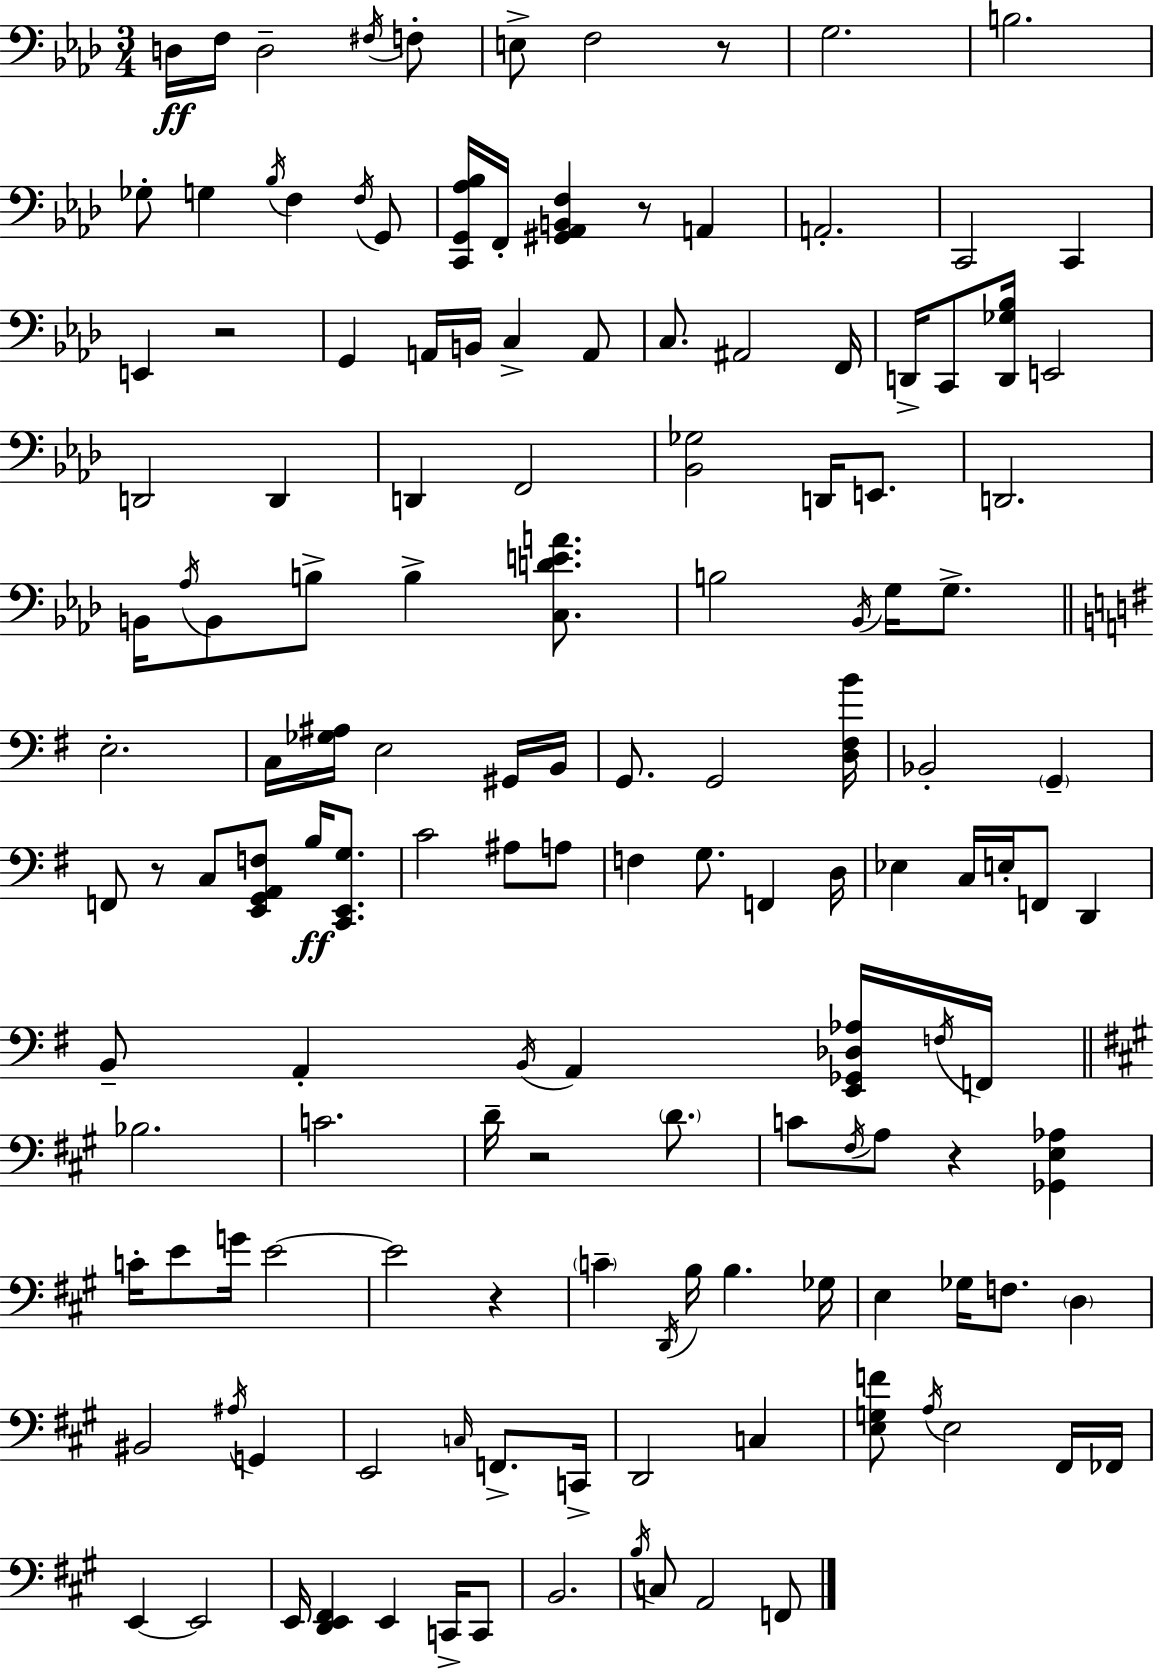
{
  \clef bass
  \numericTimeSignature
  \time 3/4
  \key aes \major
  d16\ff f16 d2-- \acciaccatura { fis16 } f8-. | e8-> f2 r8 | g2. | b2. | \break ges8-. g4 \acciaccatura { bes16 } f4 \acciaccatura { f16 } g,8 | <c, g, aes bes>16 f,16-. <gis, aes, b, f>4 r8 a,4 | a,2.-. | c,2 c,4 | \break e,4 r2 | g,4 a,16 b,16 c4-> a,8 | c8. ais,2 f,16 | d,16-> c,8 <d, ges bes>16 e,2 | \break d,2 d,4 | d,4 f,2 | <bes, ges>2 d,16 e,8. | d,2. | \break b,16 \acciaccatura { aes16 } b,8 b8-> b4-> <c d' e' a'>8. | b2 \acciaccatura { bes,16 } g16 g8.-> | \bar "||" \break \key g \major e2.-. | c16 <ges ais>16 e2 gis,16 b,16 | g,8. g,2 <d fis b'>16 | bes,2-. \parenthesize g,4-- | \break f,8 r8 c8 <e, g, a, f>8 b16\ff <c, e, g>8. | c'2 ais8 a8 | f4 g8. f,4 d16 | ees4 c16 e16-. f,8 d,4 | \break b,8-- a,4-. \acciaccatura { b,16 } a,4 <e, ges, des aes>16 \acciaccatura { f16 } f,16 | \bar "||" \break \key a \major bes2. | c'2. | d'16-- r2 \parenthesize d'8. | c'8 \acciaccatura { fis16 } a8 r4 <ges, e aes>4 | \break c'16-. e'8 g'16 e'2~ | e'2 r4 | \parenthesize c'4-- \acciaccatura { d,16 } b16 b4. ges16 | e4 ges16 f8. \parenthesize d4 | \break bis,2 \acciaccatura { ais16 } g,4 | e,2 \grace { c16 } f,8.-> c,16-> | d,2 c4 | <e g f'>8 \acciaccatura { a16 } e2 fis,16 fes,16 | \break e,4~ e,2 | e,16 <d, e, fis,>4 e,4 c,16-> c,8 | b,2. | \acciaccatura { b16 } c8 a,2 f,8 | \break \bar "|."
}